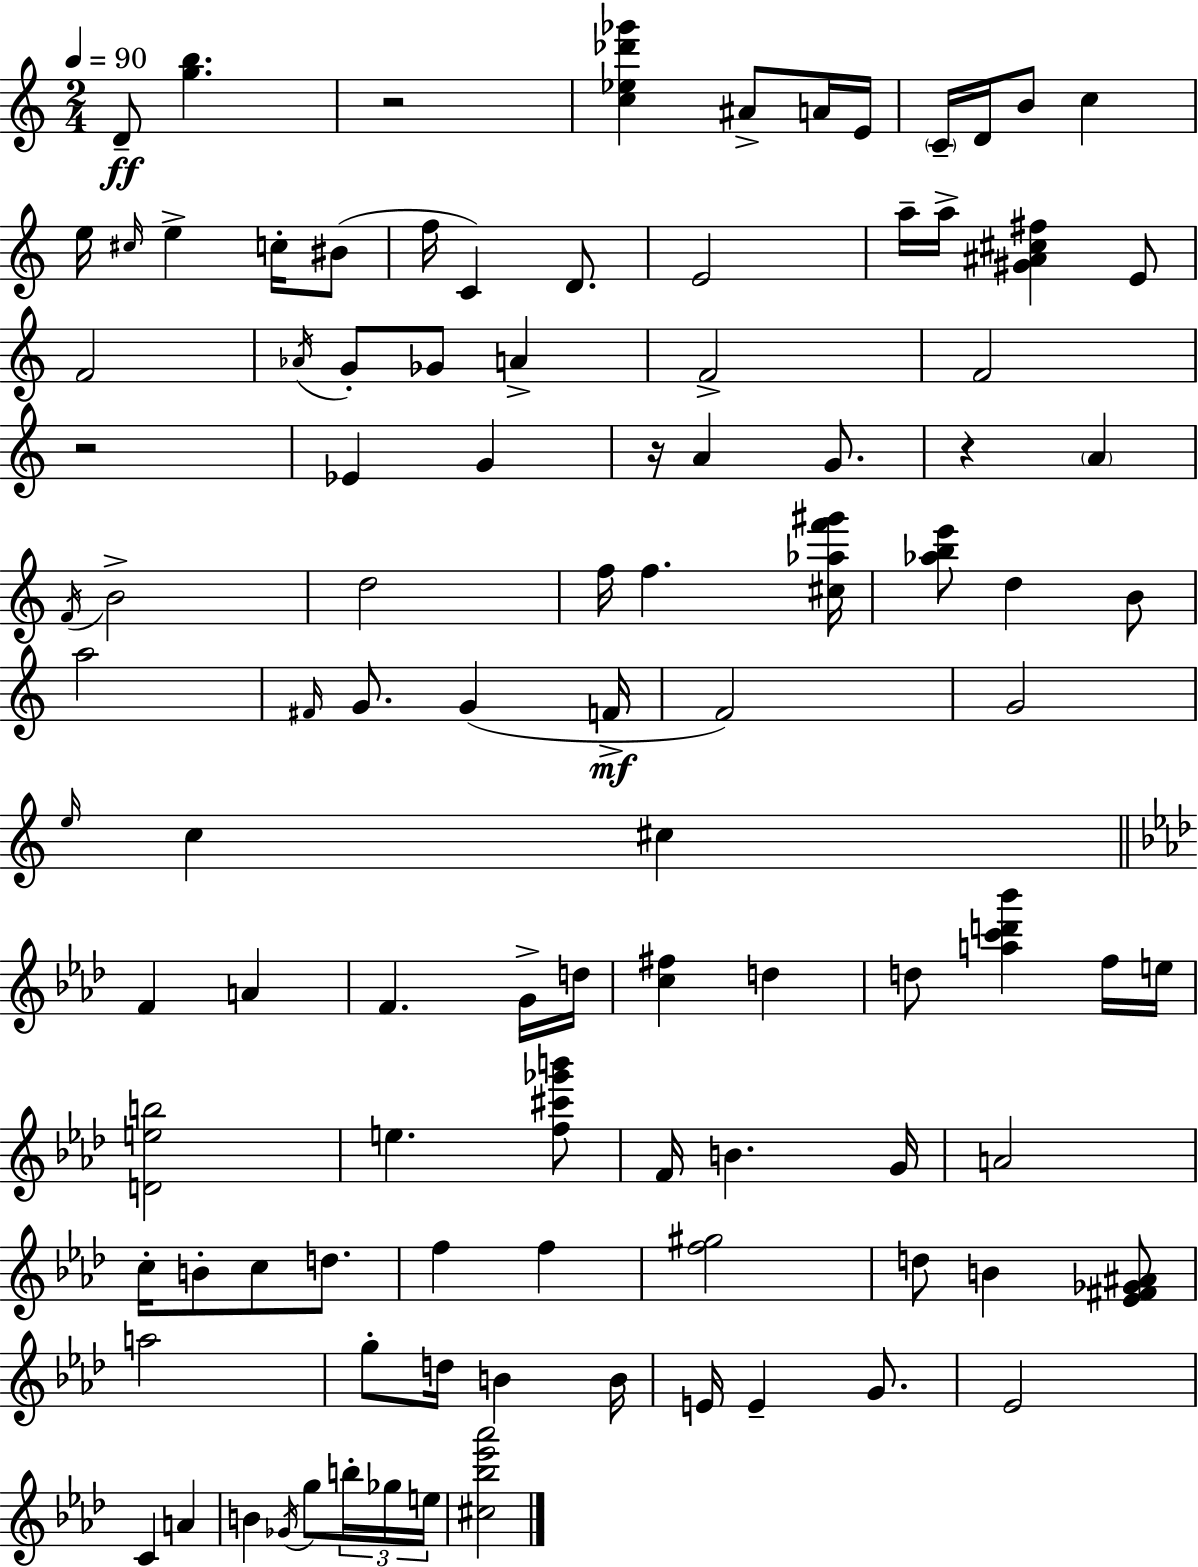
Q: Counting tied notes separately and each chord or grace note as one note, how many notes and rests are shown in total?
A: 104